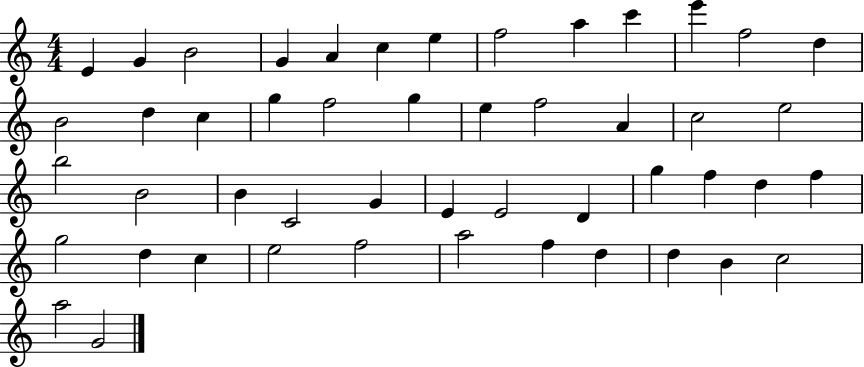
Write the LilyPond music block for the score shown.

{
  \clef treble
  \numericTimeSignature
  \time 4/4
  \key c \major
  e'4 g'4 b'2 | g'4 a'4 c''4 e''4 | f''2 a''4 c'''4 | e'''4 f''2 d''4 | \break b'2 d''4 c''4 | g''4 f''2 g''4 | e''4 f''2 a'4 | c''2 e''2 | \break b''2 b'2 | b'4 c'2 g'4 | e'4 e'2 d'4 | g''4 f''4 d''4 f''4 | \break g''2 d''4 c''4 | e''2 f''2 | a''2 f''4 d''4 | d''4 b'4 c''2 | \break a''2 g'2 | \bar "|."
}